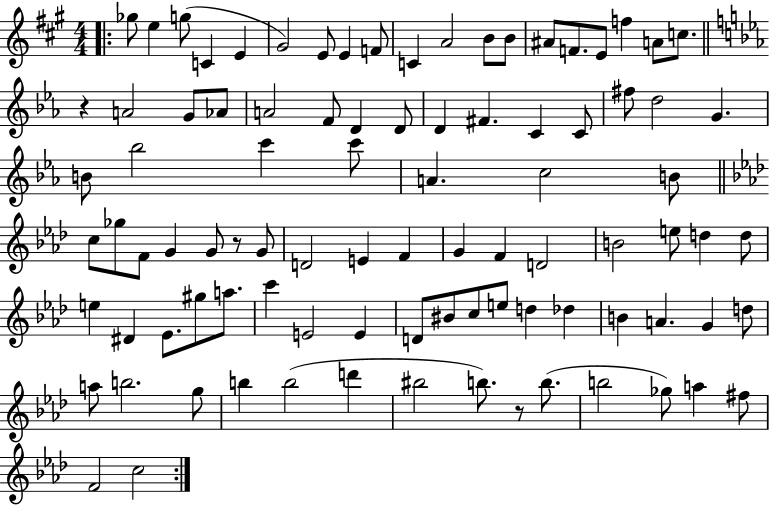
Gb5/e E5/q G5/e C4/q E4/q G#4/h E4/e E4/q F4/e C4/q A4/h B4/e B4/e A#4/e F4/e. E4/e F5/q A4/e C5/e. R/q A4/h G4/e Ab4/e A4/h F4/e D4/q D4/e D4/q F#4/q. C4/q C4/e F#5/e D5/h G4/q. B4/e Bb5/h C6/q C6/e A4/q. C5/h B4/e C5/e Gb5/e F4/e G4/q G4/e R/e G4/e D4/h E4/q F4/q G4/q F4/q D4/h B4/h E5/e D5/q D5/e E5/q D#4/q Eb4/e. G#5/e A5/e. C6/q E4/h E4/q D4/e B#4/e C5/e E5/e D5/q Db5/q B4/q A4/q. G4/q D5/e A5/e B5/h. G5/e B5/q B5/h D6/q B#5/h B5/e. R/e B5/e. B5/h Gb5/e A5/q F#5/e F4/h C5/h